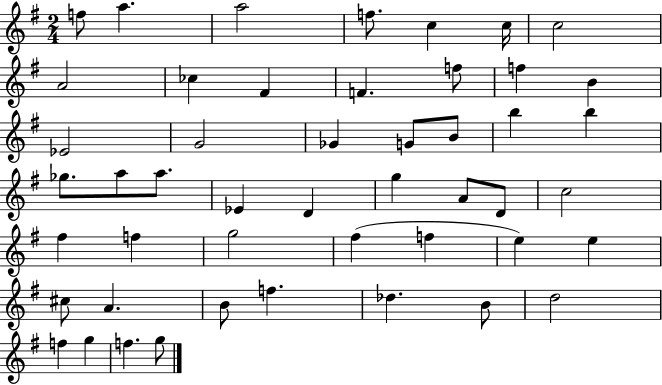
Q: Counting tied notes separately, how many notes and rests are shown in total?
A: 48